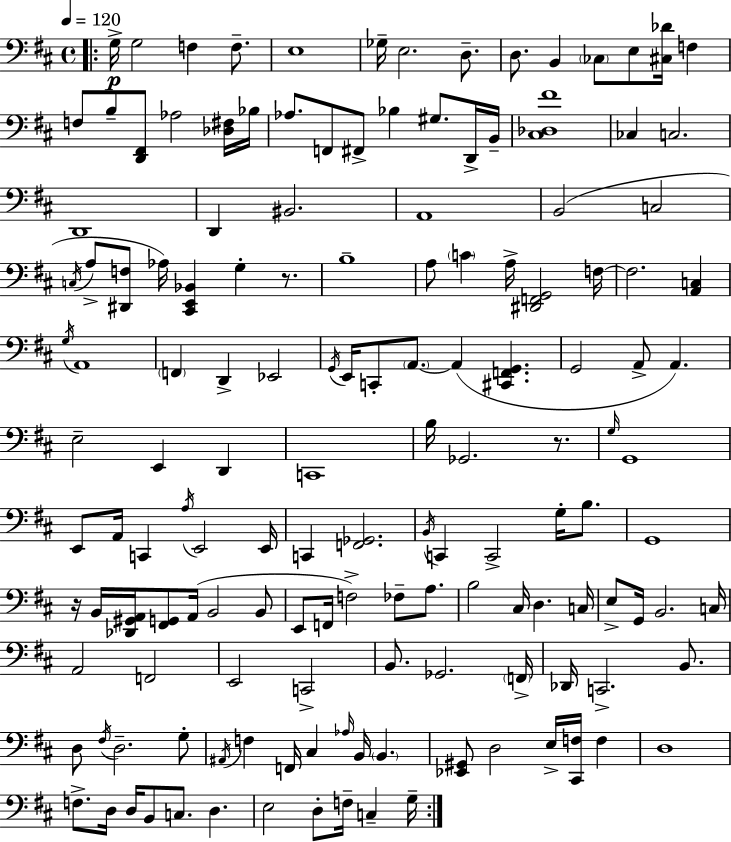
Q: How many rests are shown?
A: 3